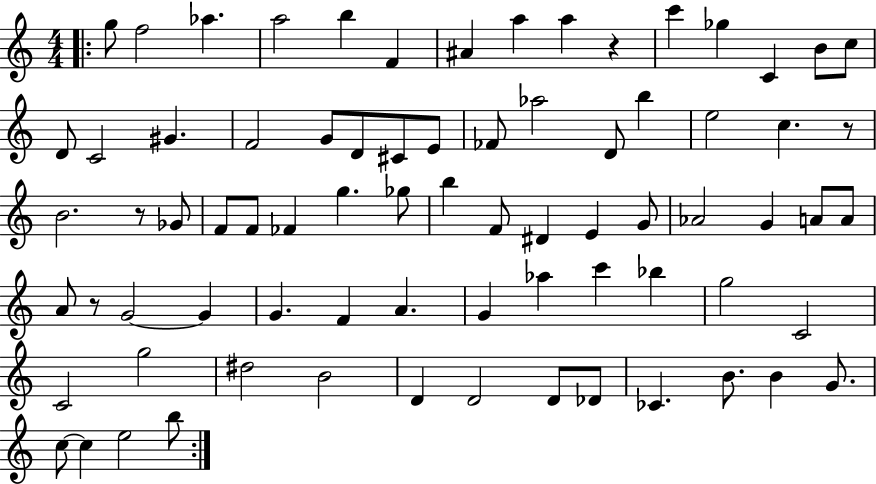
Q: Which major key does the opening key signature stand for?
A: C major